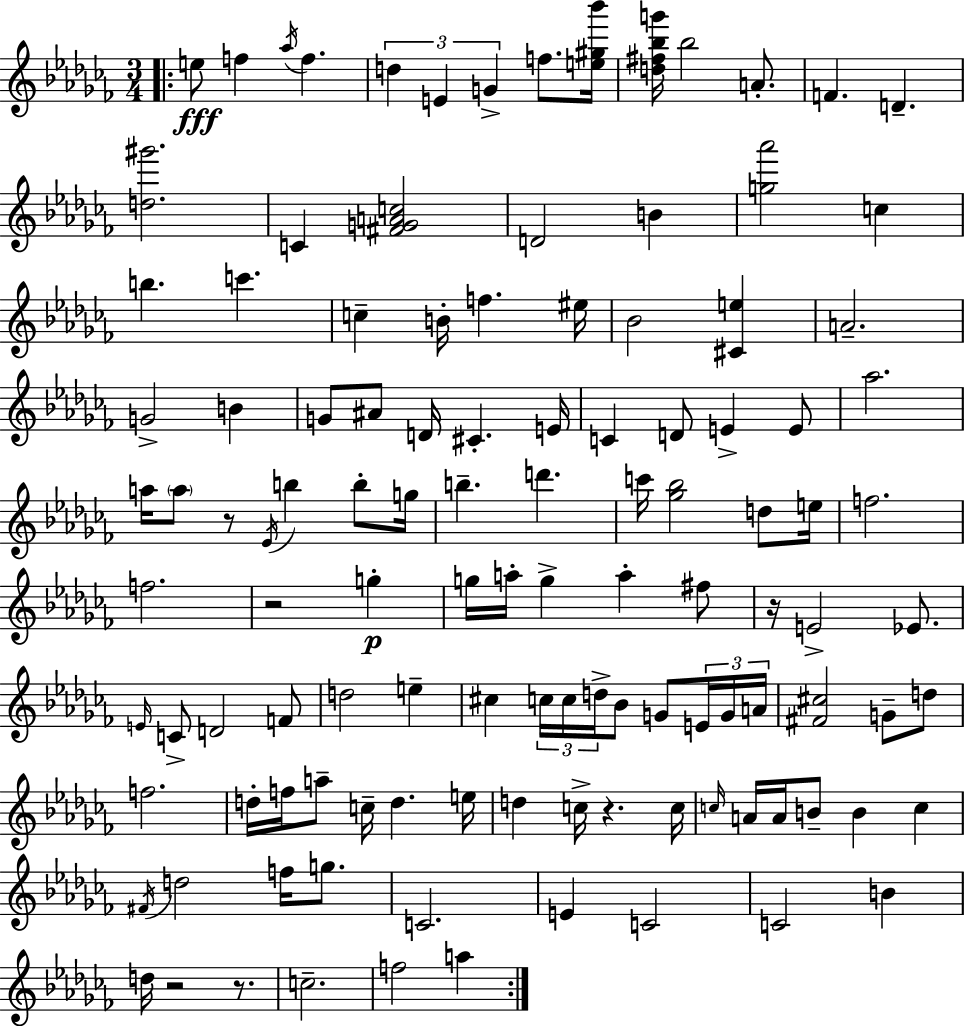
{
  \clef treble
  \numericTimeSignature
  \time 3/4
  \key aes \minor
  \repeat volta 2 { \bar ".|:" e''8\fff f''4 \acciaccatura { aes''16 } f''4. | \tuplet 3/2 { d''4 e'4 g'4-> } f''8. <e'' gis'' bes'''>16 | <d'' fis'' bes'' g'''>16 bes''2 a'8.-. | f'4. d'4.-- | \break <d'' gis'''>2. | c'4 <fis' g' a' c''>2 | d'2 b'4 | <g'' aes'''>2 c''4 | \break b''4. c'''4. | c''4-- b'16-. f''4. eis''16 | bes'2 <cis' e''>4 | a'2.-- | \break g'2-> b'4 | g'8 ais'8 d'16 cis'4.-. e'16 | c'4 d'8 e'4-> e'8 | aes''2. | \break a''16 \parenthesize a''8 r8 \acciaccatura { ees'16 } b''4 b''8-. g''16 | b''4.-- d'''4. | c'''16 <ges'' bes''>2 d''8 e''16 | f''2. | \break f''2. | r2 g''4-.\p | g''16 a''16-. g''4-> a''4-. fis''8 | r16 e'2-> ees'8. | \break \grace { e'16 } c'8-> d'2 f'8 | d''2 e''4-- | cis''4 \tuplet 3/2 { c''16 c''16 d''16-> } bes'8 g'8 \tuplet 3/2 { e'16 g'16 a'16 } | <fis' cis''>2 g'8-- d''8 | \break f''2. | d''16-. f''16 a''8-- c''16-- d''4. e''16 | d''4 c''16-> r4. c''16 | \grace { c''16 } a'16 a'16 b'8-- b'4 c''4 | \break \acciaccatura { fis'16 } d''2 f''16 g''8. | c'2. | e'4 c'2 | c'2 b'4 | \break d''16 r2 r8. | c''2.-- | f''2 a''4 | }
}